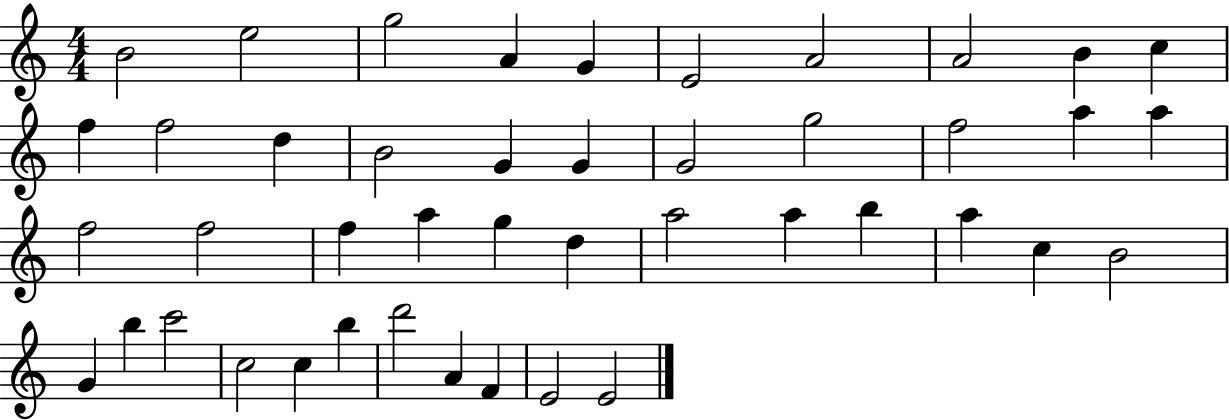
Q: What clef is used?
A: treble